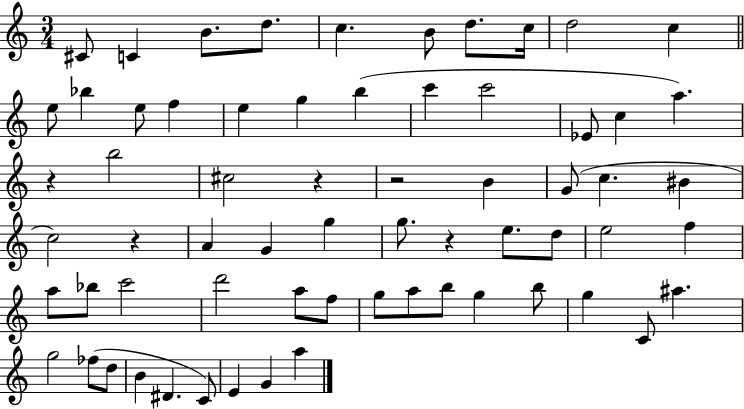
{
  \clef treble
  \numericTimeSignature
  \time 3/4
  \key c \major
  cis'8 c'4 b'8. d''8. | c''4. b'8 d''8. c''16 | d''2 c''4 | \bar "||" \break \key c \major e''8 bes''4 e''8 f''4 | e''4 g''4 b''4( | c'''4 c'''2 | ees'8 c''4 a''4.) | \break r4 b''2 | cis''2 r4 | r2 b'4 | g'8( c''4. bis'4 | \break c''2) r4 | a'4 g'4 g''4 | g''8. r4 e''8. d''8 | e''2 f''4 | \break a''8 bes''8 c'''2 | d'''2 a''8 f''8 | g''8 a''8 b''8 g''4 b''8 | g''4 c'8 ais''4. | \break g''2 fes''8( d''8 | b'4 dis'4. c'8) | e'4 g'4 a''4 | \bar "|."
}